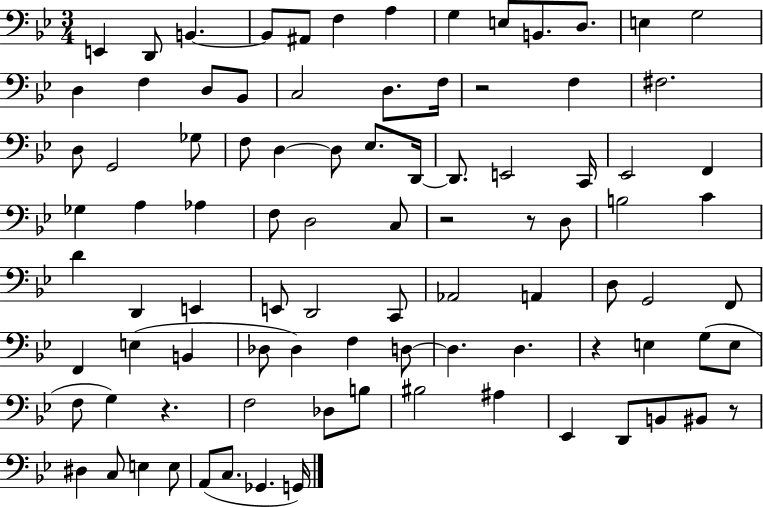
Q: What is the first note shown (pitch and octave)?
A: E2